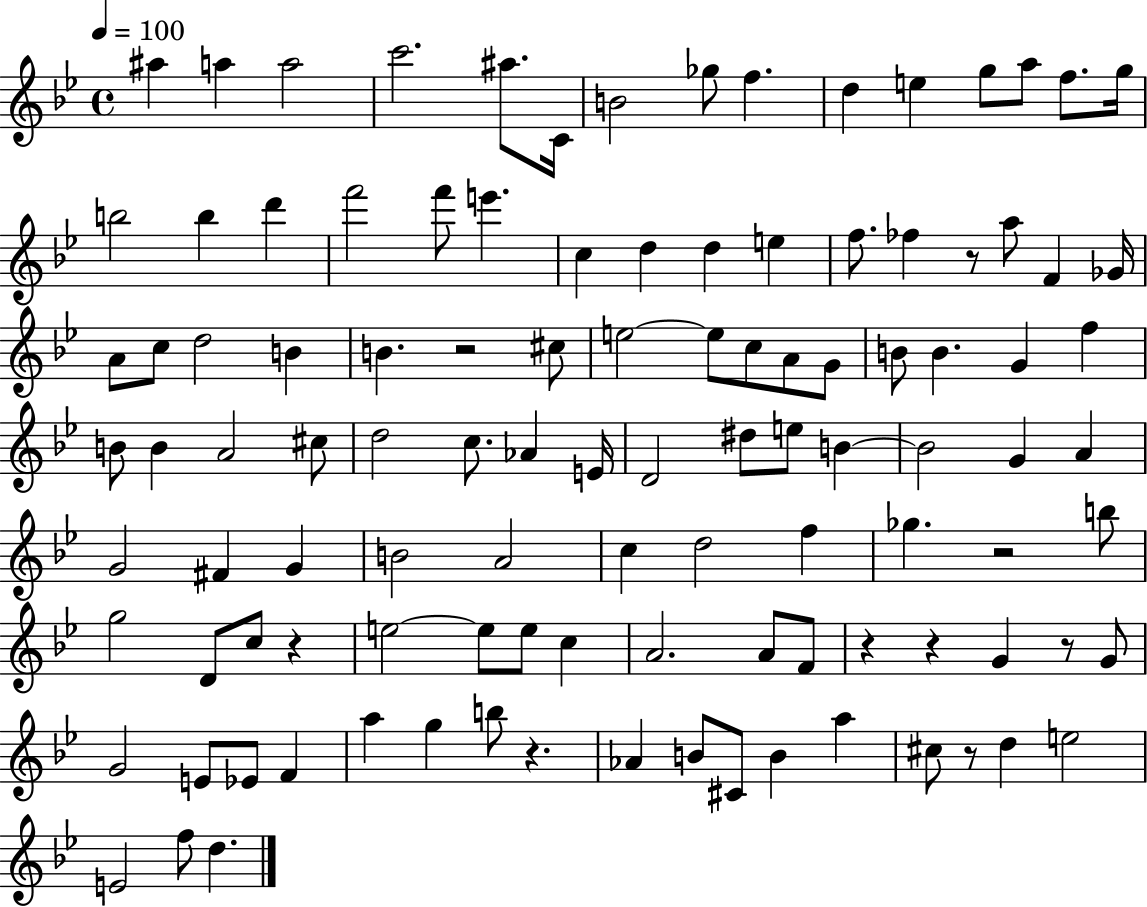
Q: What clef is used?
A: treble